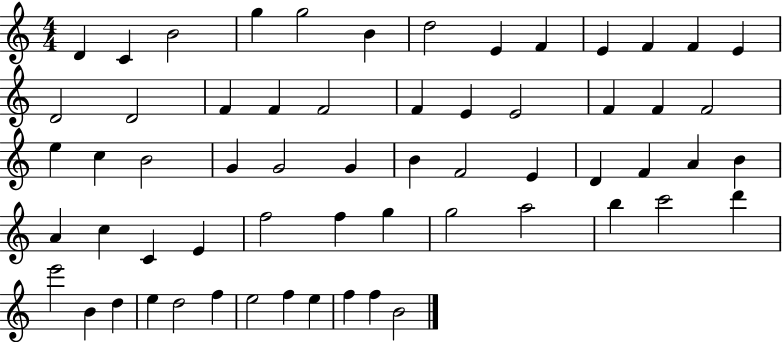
D4/q C4/q B4/h G5/q G5/h B4/q D5/h E4/q F4/q E4/q F4/q F4/q E4/q D4/h D4/h F4/q F4/q F4/h F4/q E4/q E4/h F4/q F4/q F4/h E5/q C5/q B4/h G4/q G4/h G4/q B4/q F4/h E4/q D4/q F4/q A4/q B4/q A4/q C5/q C4/q E4/q F5/h F5/q G5/q G5/h A5/h B5/q C6/h D6/q E6/h B4/q D5/q E5/q D5/h F5/q E5/h F5/q E5/q F5/q F5/q B4/h